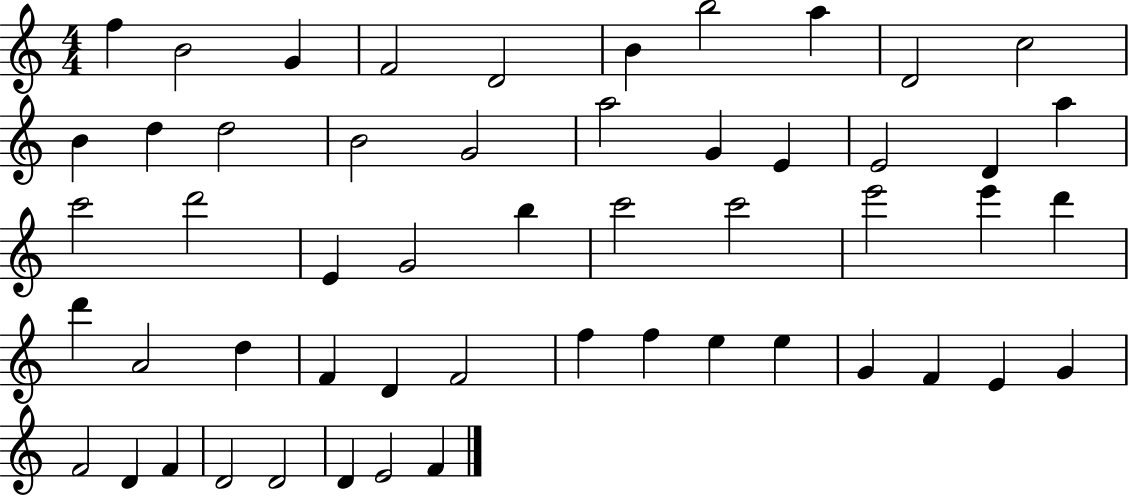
{
  \clef treble
  \numericTimeSignature
  \time 4/4
  \key c \major
  f''4 b'2 g'4 | f'2 d'2 | b'4 b''2 a''4 | d'2 c''2 | \break b'4 d''4 d''2 | b'2 g'2 | a''2 g'4 e'4 | e'2 d'4 a''4 | \break c'''2 d'''2 | e'4 g'2 b''4 | c'''2 c'''2 | e'''2 e'''4 d'''4 | \break d'''4 a'2 d''4 | f'4 d'4 f'2 | f''4 f''4 e''4 e''4 | g'4 f'4 e'4 g'4 | \break f'2 d'4 f'4 | d'2 d'2 | d'4 e'2 f'4 | \bar "|."
}